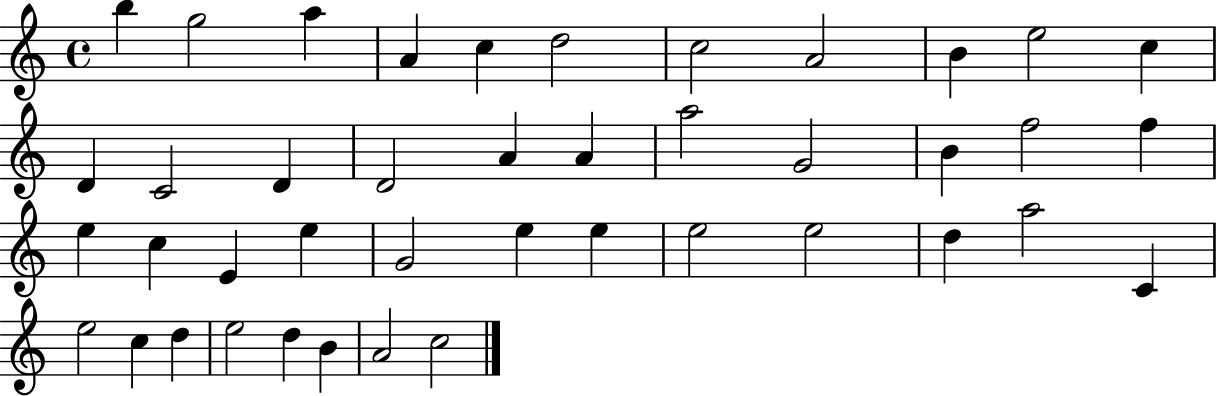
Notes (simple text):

B5/q G5/h A5/q A4/q C5/q D5/h C5/h A4/h B4/q E5/h C5/q D4/q C4/h D4/q D4/h A4/q A4/q A5/h G4/h B4/q F5/h F5/q E5/q C5/q E4/q E5/q G4/h E5/q E5/q E5/h E5/h D5/q A5/h C4/q E5/h C5/q D5/q E5/h D5/q B4/q A4/h C5/h